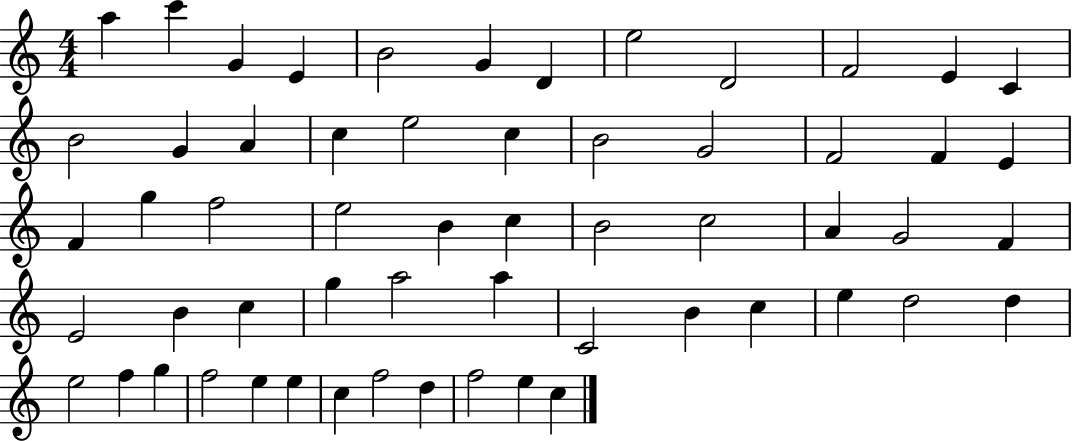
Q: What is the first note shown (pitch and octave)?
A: A5